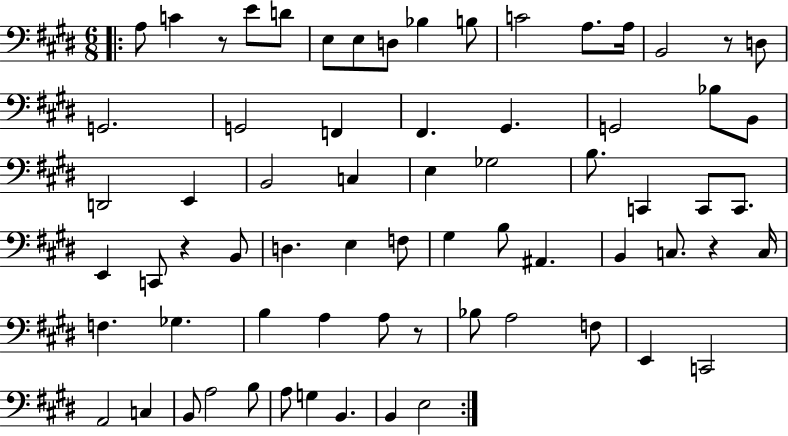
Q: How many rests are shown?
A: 5